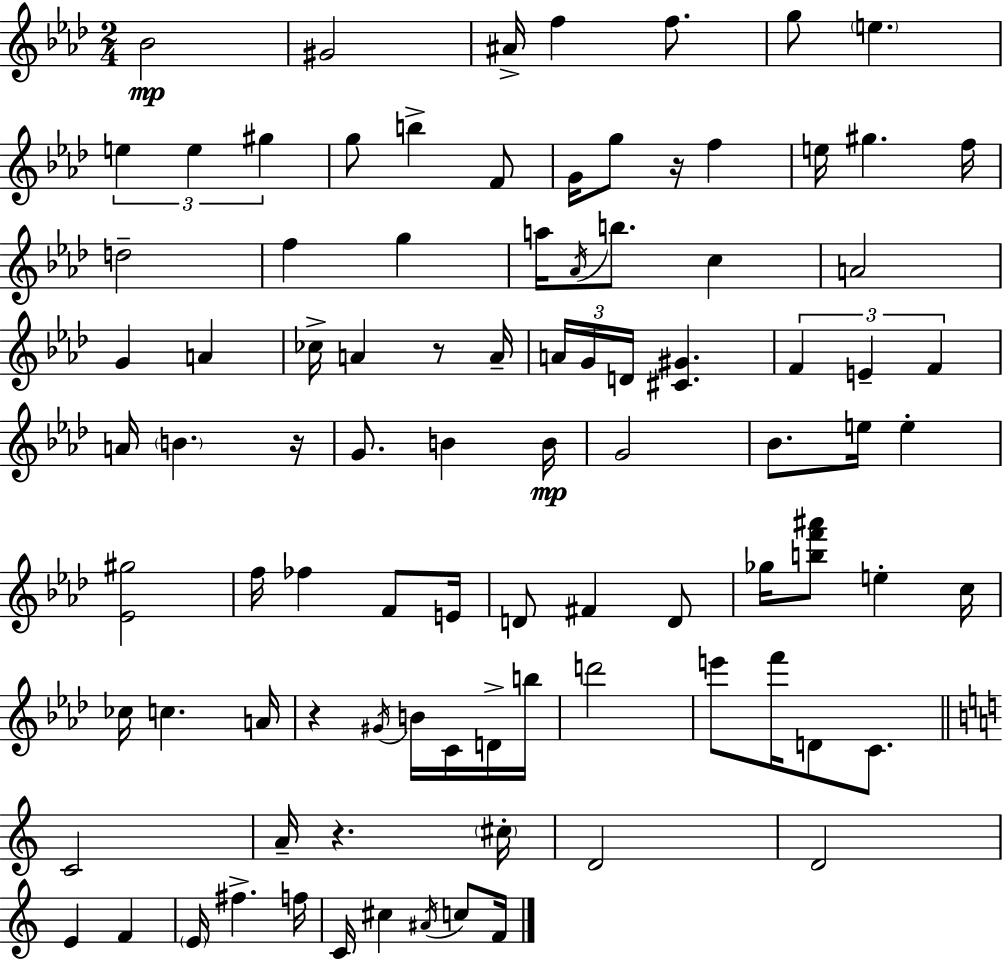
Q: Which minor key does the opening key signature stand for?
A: F minor